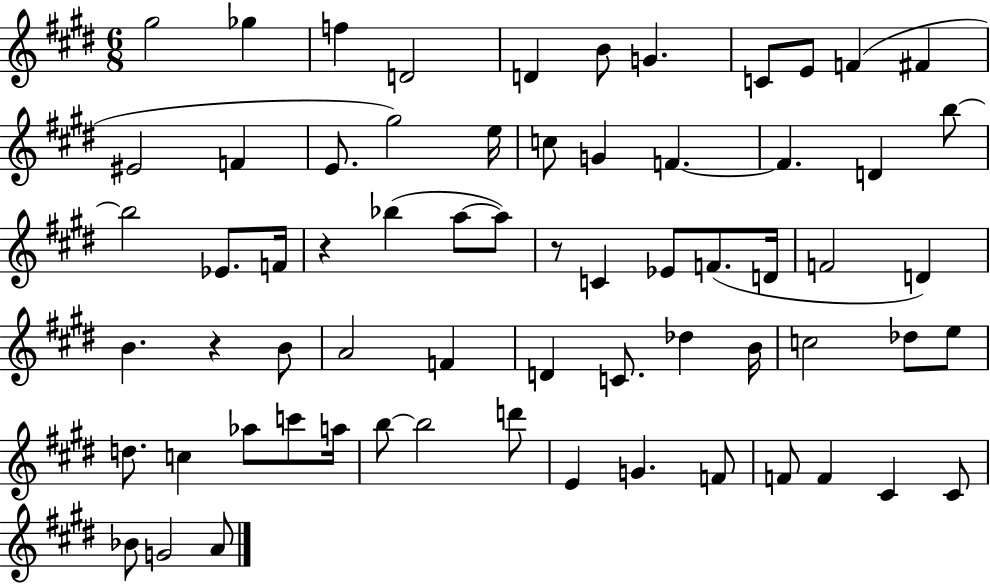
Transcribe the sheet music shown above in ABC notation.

X:1
T:
M:6/8
L:1/8
K:E
g4 _g2 | =f2 =D4 | =D2 B =G3 | =C E (=F2 ^F2 |
^E4 =F2 | E3/2 g4) e/2 | =c =G2 =F3- | =F3 =D2 b- |
b4 _E3/2 =F/2 | z2 (_b2 a- a) | z =C2 _E (=F3/2 =D/2 | =F4 =D2) |
B3 z2 B | A4 =F2 | =D2 =C3/2 _d2 B/2 | =c4 _d e |
=d3/2 =c2 _a =c' =a/2 | b- b4 =d' | E2 =G3 =F | =F =F2 C2 C |
_B =G4 A |]